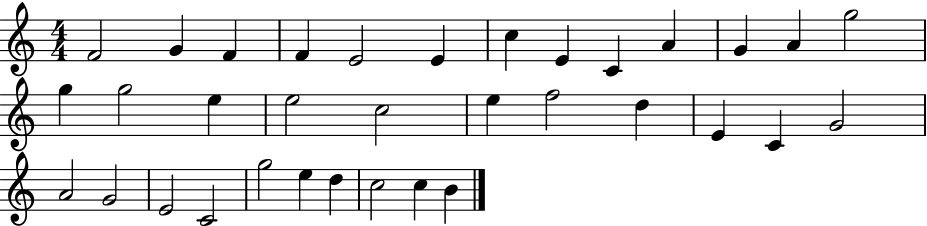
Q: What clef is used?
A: treble